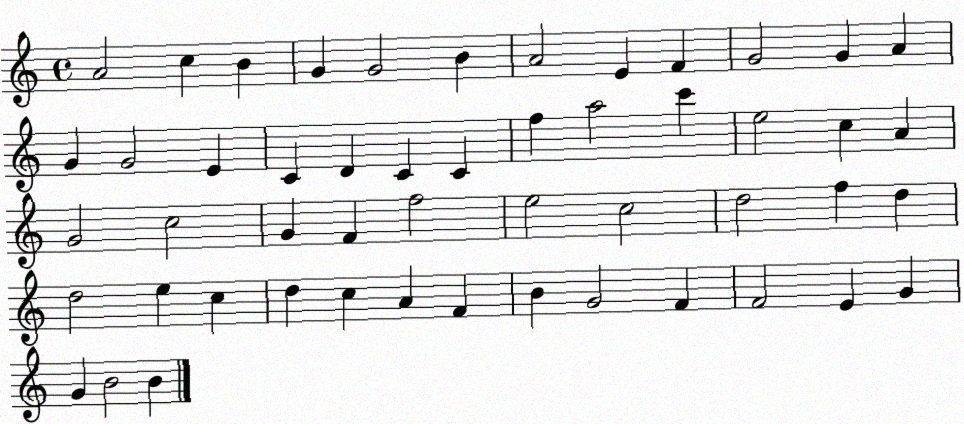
X:1
T:
M:C
L:1/8
K:C
A4 c2 B2 | G2 G4 B2 | A4 E2 F2 | G4 G2 A2 |
G2 G4 E2 | C2 D2 C2 C2 | f2 a4 c'2 | e4 c2 A2 |
G4 c4 | G2 F2 f4 | e4 c4 | d4 f2 d2 |
d4 e2 c2 | d2 c2 A2 F2 | B2 G4 F2 | F4 E2 G2 |
G2 B4 B2 |]